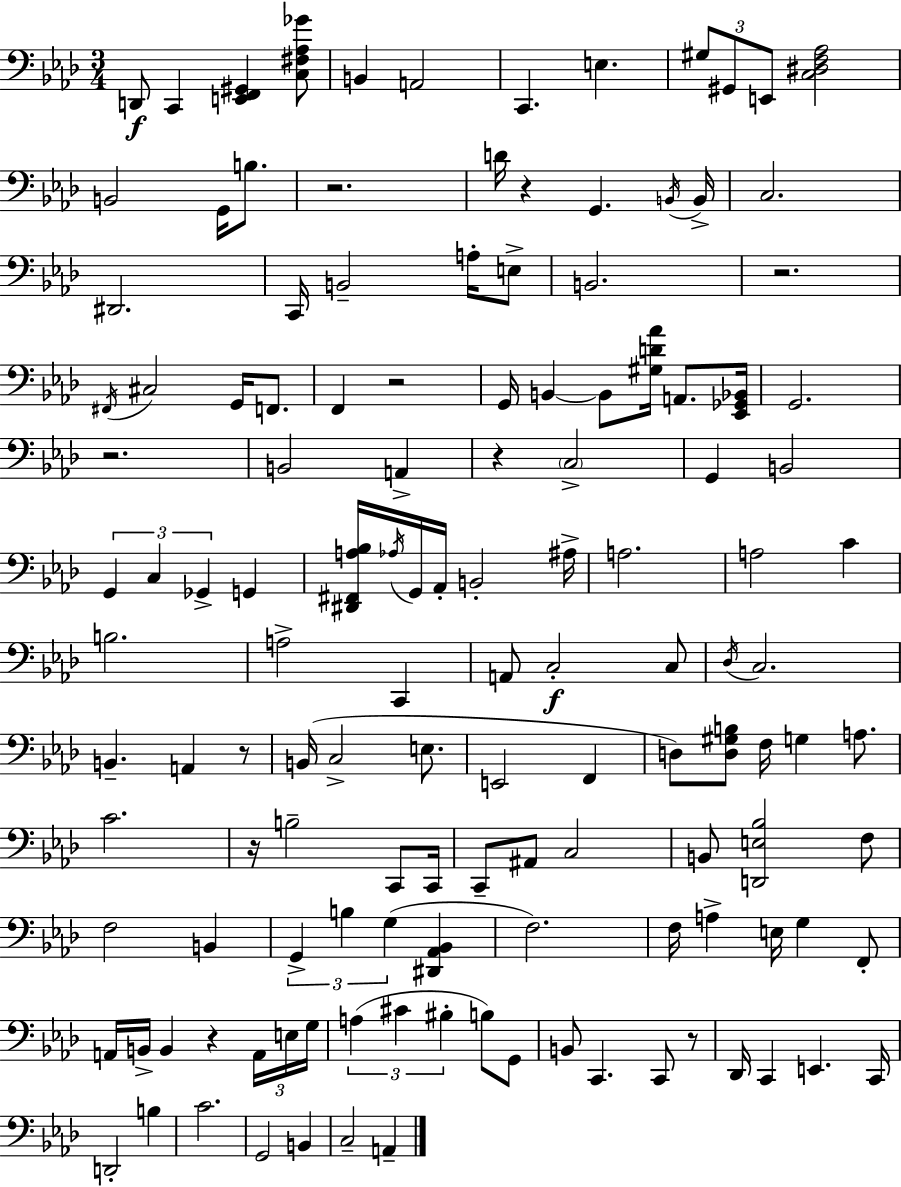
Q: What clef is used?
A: bass